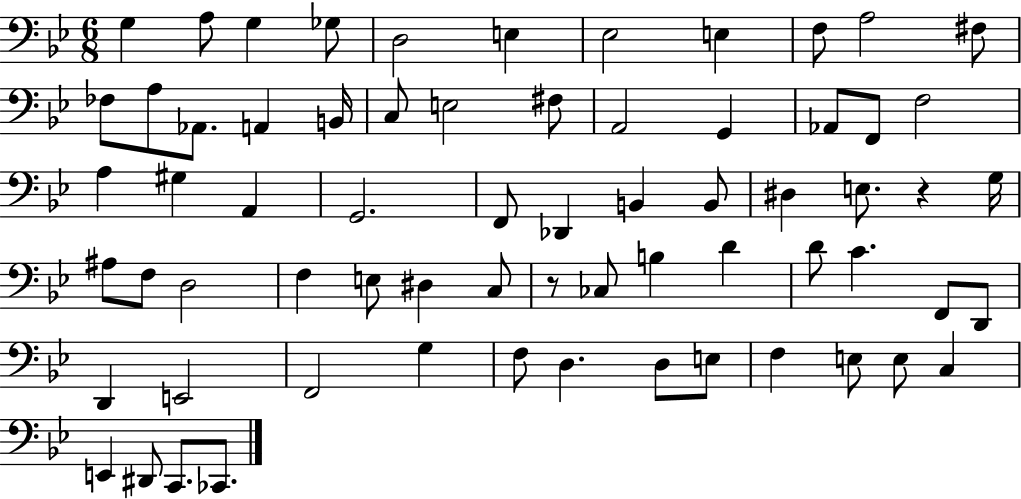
X:1
T:
M:6/8
L:1/8
K:Bb clef=bass
G,2 A, G,2 _G, | D,4 =E,2 | E,4 =E,2 | F, A,4 ^F, |
_F, A, _A,,3/2 =A,,2 =B,,/2 | C, =E,4 ^F, | A,,4 G,,2 | _A,, F,, F,4 |
A,2 ^G,2 A,,2 | G,,6 | F,, _D,,2 =B,,2 =B,, | ^D,2 =E,3/2 z2 G,/2 |
^A, F, D,4 | F,2 =E, ^D,2 C, | z _C, =B,2 D2 | D C3 F,, D,, |
D,,2 =E,,4 | F,,4 G,2 | F, D,3 D, =E, | F,2 =E, =E, C,2 |
=E,,2 ^D,, C,,3/2 _C,,3/2 |]